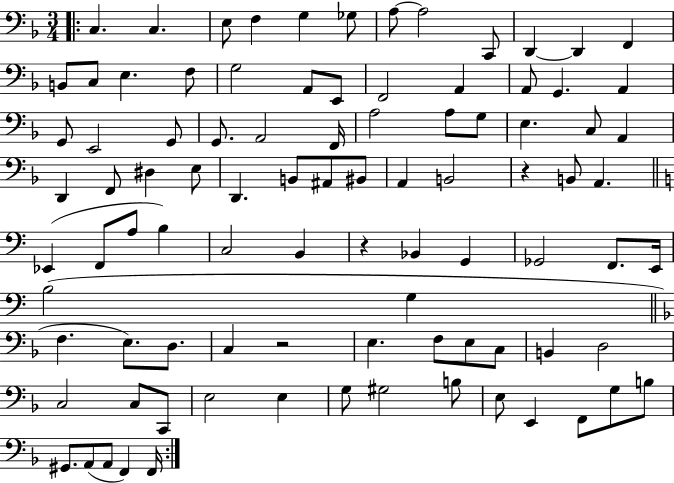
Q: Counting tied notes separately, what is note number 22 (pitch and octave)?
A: A2